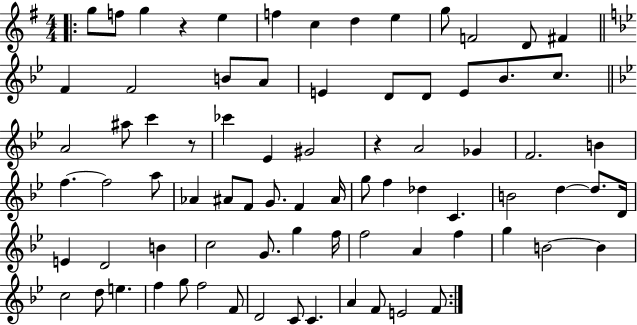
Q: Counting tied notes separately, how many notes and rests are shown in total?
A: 79